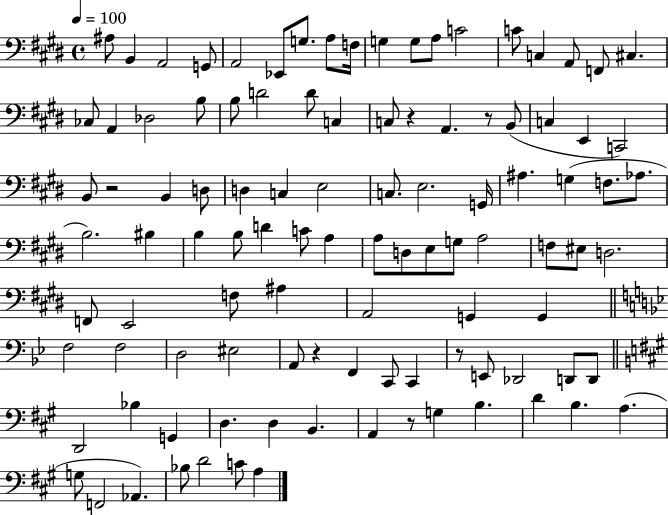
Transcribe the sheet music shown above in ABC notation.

X:1
T:
M:C
L:1/8
Q:1/4=100
K:E clef=bass
^A, B,,2 =A,,4 =G,, | A,,4 _E,, =G,3/2 A, =F,/2 | =G,2 =G, A, =C4 | =C =C,2 A,, =F,, ^C,3 |
_C, A,,2 _D,4 B, | B, =D4 =D =C,2 | =C, z2 A,,3 z (B,, | =C,2 E,,2 =C,,4) |
B,, z4 B,,2 =D, | =D,2 =C,2 E,4 | =C,3/2 E,6 =G,,/2 | ^A,3 (=G,2 =F,3/2 _A,3/2 |
B,6) ^B,2 | B,2 B, =D2 =C A,2 | A, =D, E, =G, A,4 | =F, ^E, =D,6 |
=F,, E,,4 =F, ^A,2 | A,,4 =G,,2 =G,,2 ||
K:Bb clef=bass
F,4 F,4 | D,4 ^E,4 | A,, z2 F,,2 C,, C,,2 | z =E,, _D,,4 =D,, =D,, ||
K:A clef=bass
D,,4 _B,2 =G,,2 | D,3 D,2 B,,3 | A,,2 z =G,2 B,3 | D2 B,3 (A,3 |
=G, =F,,4 _A,,3) | _B, D4 =C A,2 |]